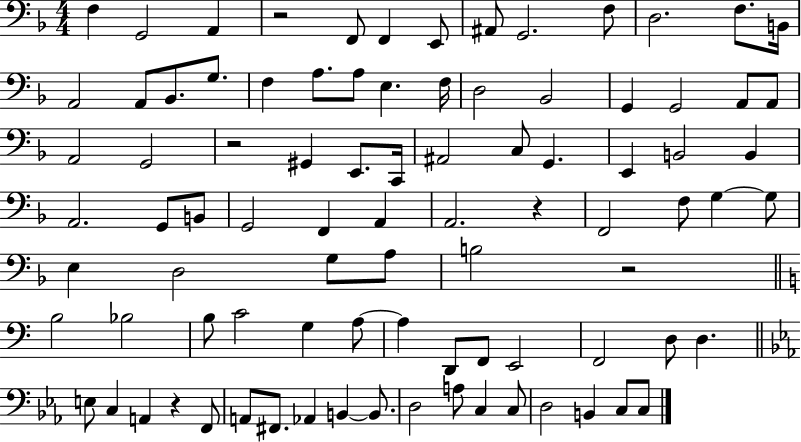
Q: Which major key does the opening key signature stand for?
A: F major